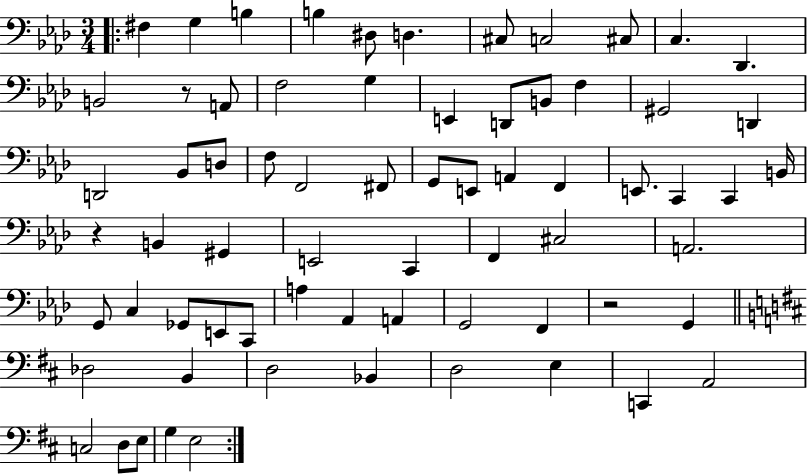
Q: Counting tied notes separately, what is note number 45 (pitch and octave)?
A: Gb2